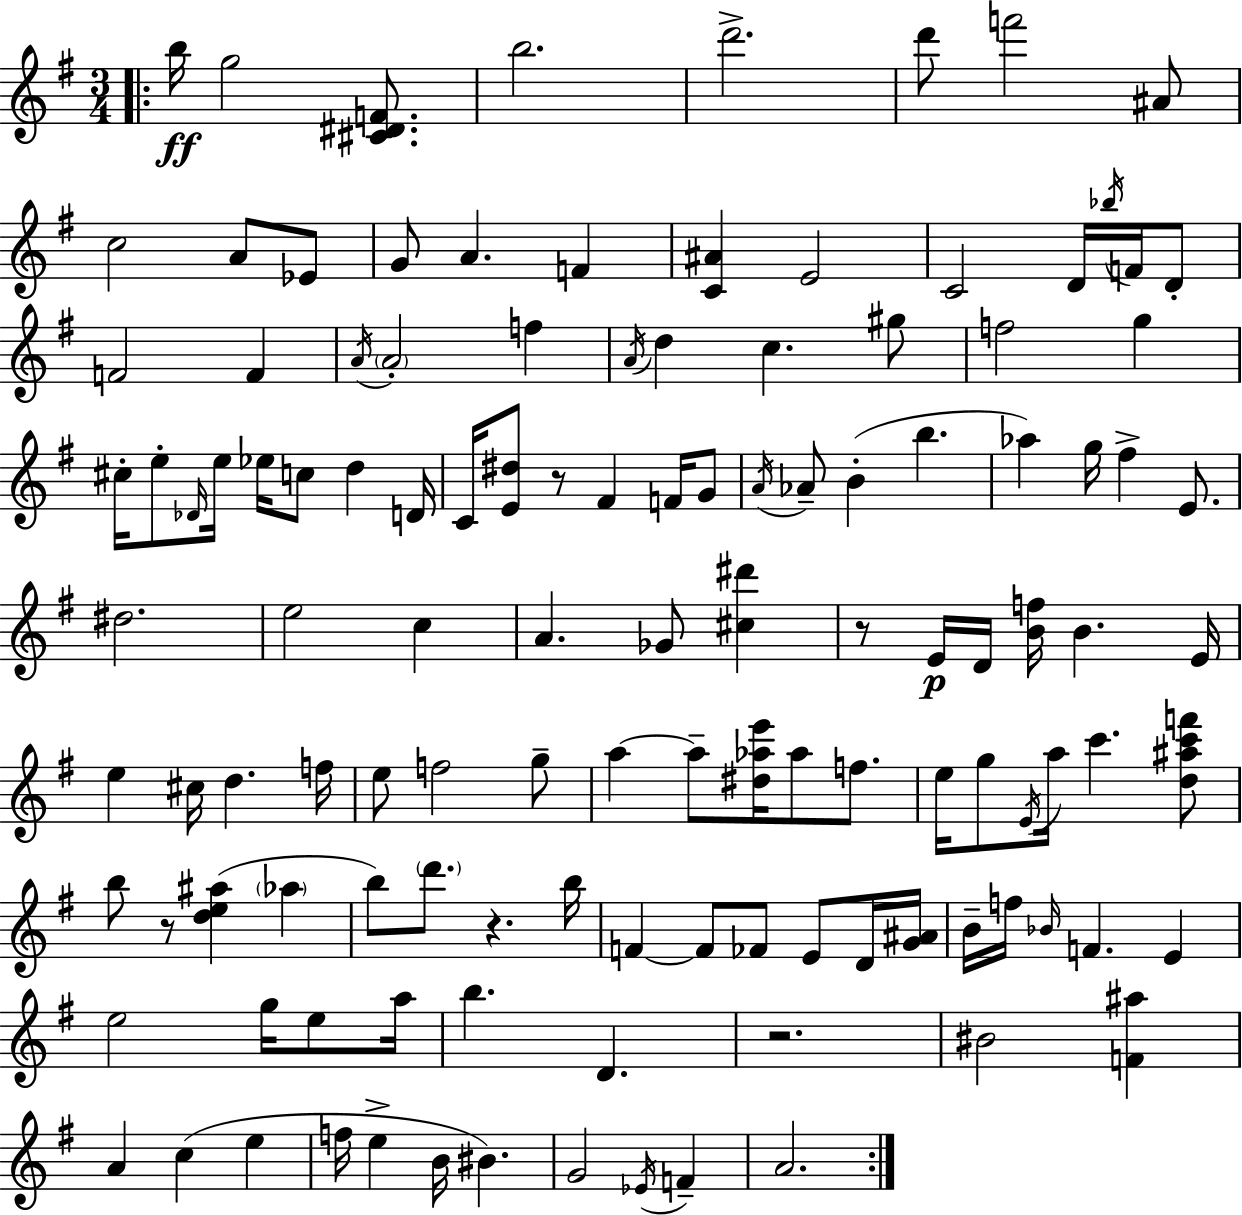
{
  \clef treble
  \numericTimeSignature
  \time 3/4
  \key g \major
  \repeat volta 2 { \bar ".|:" b''16\ff g''2 <cis' dis' f'>8. | b''2. | d'''2.-> | d'''8 f'''2 ais'8 | \break c''2 a'8 ees'8 | g'8 a'4. f'4 | <c' ais'>4 e'2 | c'2 d'16 \acciaccatura { bes''16 } f'16 d'8-. | \break f'2 f'4 | \acciaccatura { a'16 } \parenthesize a'2-. f''4 | \acciaccatura { a'16 } d''4 c''4. gis''8 | f''2 g''4 | \break cis''16-. e''8-. \grace { des'16 } e''16 ees''16 c''8 d''4 d'16 | c'16 <e' dis''>8 r8 fis'4 f'16 g'8 | \acciaccatura { a'16 } aes'8-- b'4-.( b''4. | aes''4) g''16 fis''4-> e'8. | \break dis''2. | e''2 c''4 | a'4. ges'8 <cis'' dis'''>4 | r8 e'16\p d'16 <b' f''>16 b'4. e'16 | \break e''4 cis''16 d''4. f''16 | e''8 f''2 g''8-- | a''4~ a''8-- <dis'' aes'' e'''>16 aes''8 f''8. | e''16 g''8 \acciaccatura { e'16 } a''16 c'''4. <d'' ais'' c''' f'''>8 | \break b''8 r8 <d'' e'' ais''>4( \parenthesize aes''4 | b''8) \parenthesize d'''8. r4. b''16 | f'4~ f'8 fes'8 e'8 d'16 <g' ais'>16 | b'16-- f''16 \grace { bes'16 } f'4. e'4 | \break e''2 g''16 e''8 a''16 | b''4. d'4. | r2. | bis'2 <f' ais''>4 | \break a'4 c''4( e''4 | f''16 e''4-> b'16 bis'4.) | g'2 \acciaccatura { ees'16 } f'4-- | a'2. | \break }
}